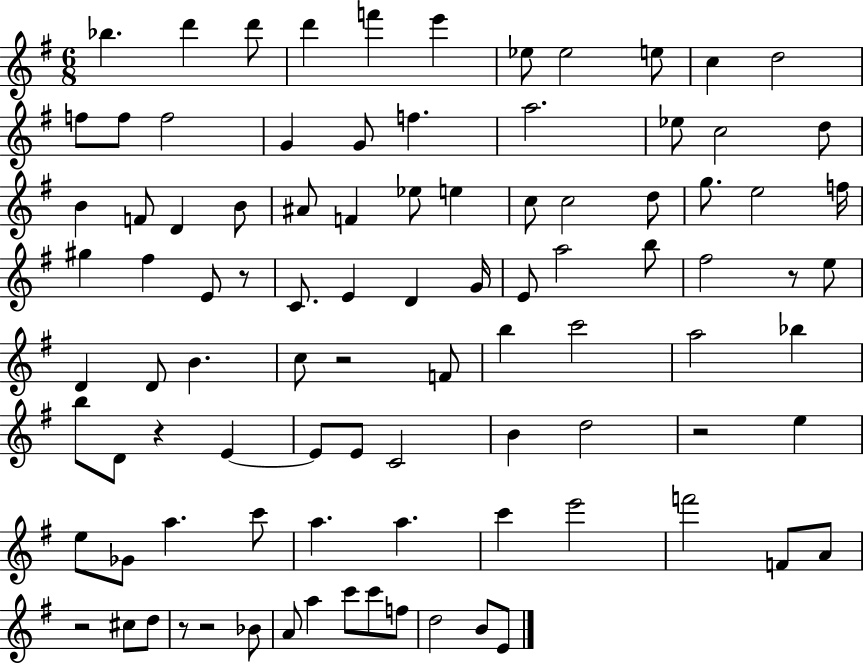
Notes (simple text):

Bb5/q. D6/q D6/e D6/q F6/q E6/q Eb5/e Eb5/h E5/e C5/q D5/h F5/e F5/e F5/h G4/q G4/e F5/q. A5/h. Eb5/e C5/h D5/e B4/q F4/e D4/q B4/e A#4/e F4/q Eb5/e E5/q C5/e C5/h D5/e G5/e. E5/h F5/s G#5/q F#5/q E4/e R/e C4/e. E4/q D4/q G4/s E4/e A5/h B5/e F#5/h R/e E5/e D4/q D4/e B4/q. C5/e R/h F4/e B5/q C6/h A5/h Bb5/q B5/e D4/e R/q E4/q E4/e E4/e C4/h B4/q D5/h R/h E5/q E5/e Gb4/e A5/q. C6/e A5/q. A5/q. C6/q E6/h F6/h F4/e A4/e R/h C#5/e D5/e R/e R/h Bb4/e A4/e A5/q C6/e C6/e F5/e D5/h B4/e E4/e